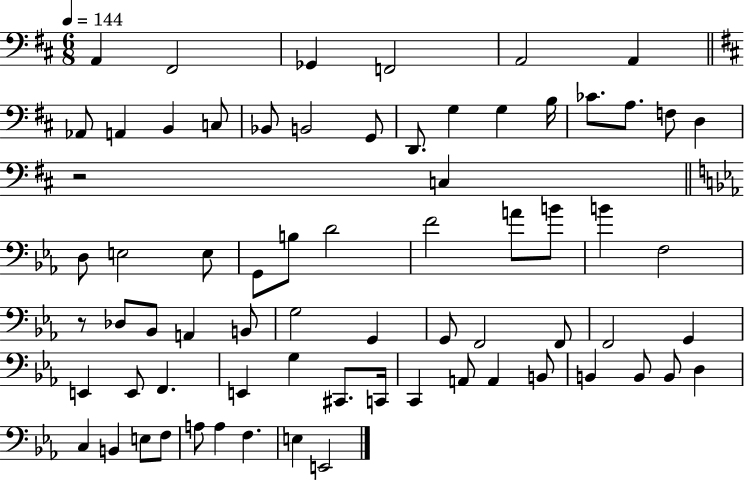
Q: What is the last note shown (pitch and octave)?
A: E2